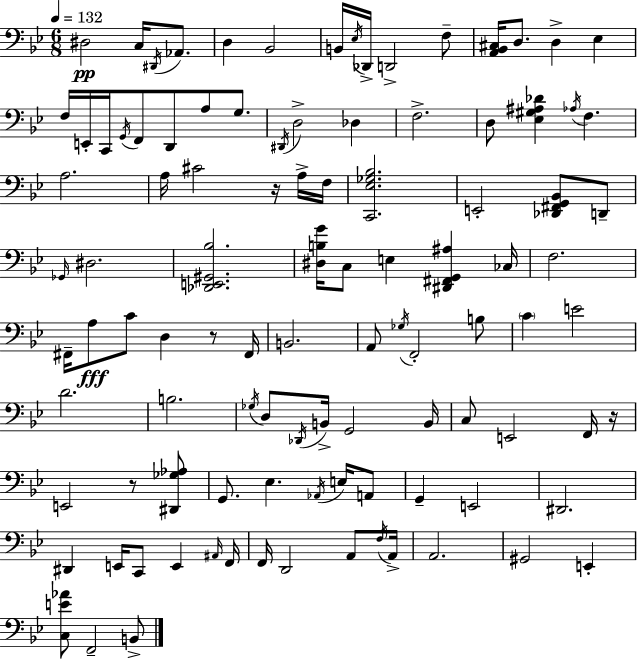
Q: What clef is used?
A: bass